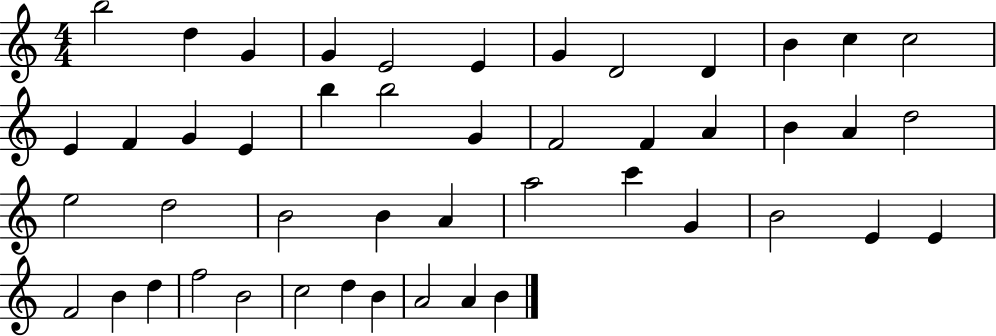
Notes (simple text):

B5/h D5/q G4/q G4/q E4/h E4/q G4/q D4/h D4/q B4/q C5/q C5/h E4/q F4/q G4/q E4/q B5/q B5/h G4/q F4/h F4/q A4/q B4/q A4/q D5/h E5/h D5/h B4/h B4/q A4/q A5/h C6/q G4/q B4/h E4/q E4/q F4/h B4/q D5/q F5/h B4/h C5/h D5/q B4/q A4/h A4/q B4/q